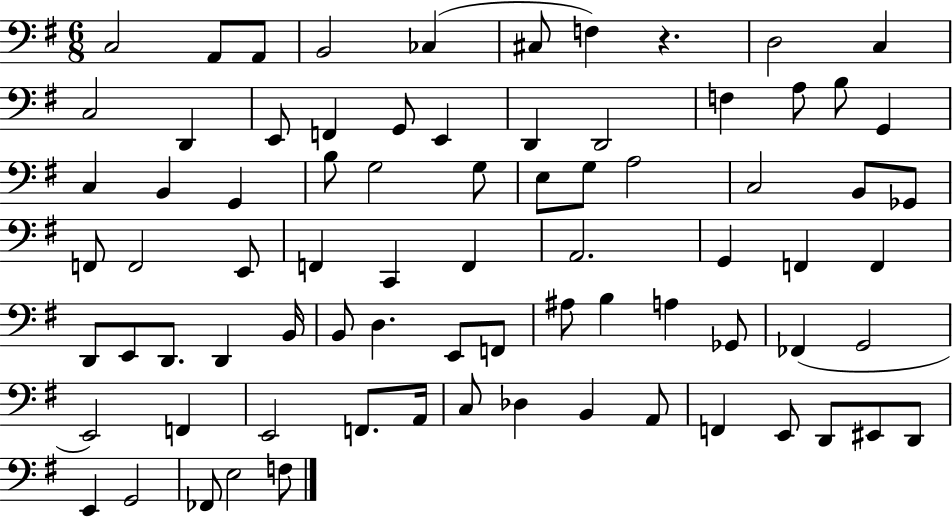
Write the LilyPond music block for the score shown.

{
  \clef bass
  \numericTimeSignature
  \time 6/8
  \key g \major
  c2 a,8 a,8 | b,2 ces4( | cis8 f4) r4. | d2 c4 | \break c2 d,4 | e,8 f,4 g,8 e,4 | d,4 d,2 | f4 a8 b8 g,4 | \break c4 b,4 g,4 | b8 g2 g8 | e8 g8 a2 | c2 b,8 ges,8 | \break f,8 f,2 e,8 | f,4 c,4 f,4 | a,2. | g,4 f,4 f,4 | \break d,8 e,8 d,8. d,4 b,16 | b,8 d4. e,8 f,8 | ais8 b4 a4 ges,8 | fes,4( g,2 | \break e,2) f,4 | e,2 f,8. a,16 | c8 des4 b,4 a,8 | f,4 e,8 d,8 eis,8 d,8 | \break e,4 g,2 | fes,8 e2 f8 | \bar "|."
}